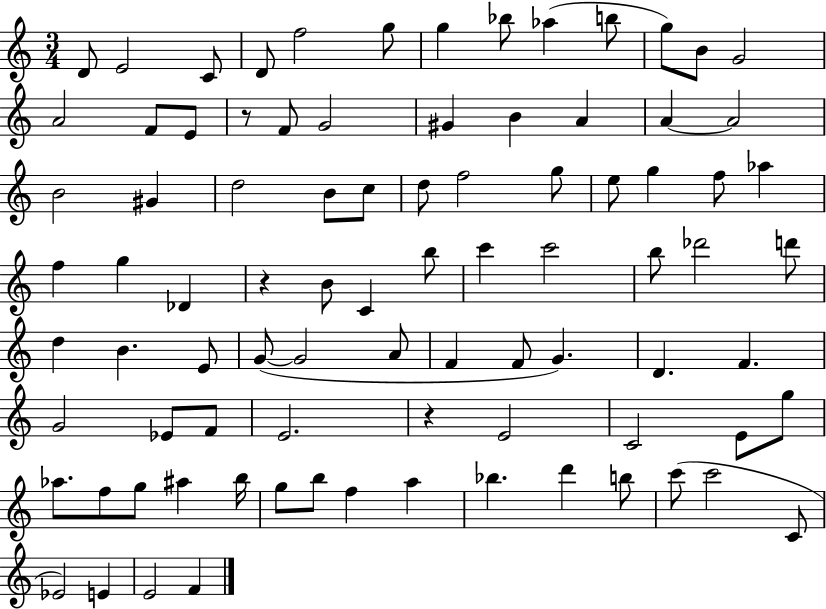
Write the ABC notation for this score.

X:1
T:
M:3/4
L:1/8
K:C
D E4 C | D f4 g | g2 _b (_a2 =b | g) B G4 |
A4 F E | z F G4 | ^G2 B2 A2 | A2- A4 |
B4 ^G2 | d4 B c | d f4 g | e g2 f _a2 |
f2 g2 _D2 | z2 B C2 b | c'2 c'4 | b _d'4 =d' |
d2 B3 E | (G- G4 A | F2 F G3) | D3 F3 |
G4 _E F | E6 | z2 E4 | C4 E g |
_a3/2 f g ^a2 b/2 | g b f2 a2 | _b3 d'2 =b | (c' c'4 C |
_E4) =E2 | E4 F2 |]